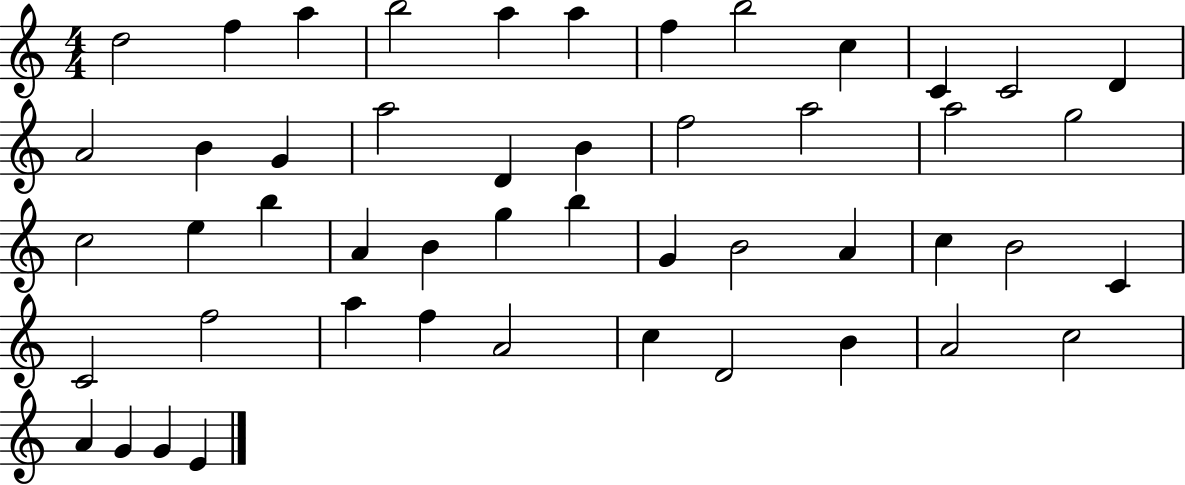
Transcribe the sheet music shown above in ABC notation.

X:1
T:
M:4/4
L:1/8
K:C
d4 f2 a2 | b4 a2 a2 | f2 b4 c2 | C2 C4 D2 |
A4 B2 G2 | a4 D2 B2 | f4 a4 | a4 g4 |
c4 e2 b2 | A2 B2 g2 b2 | G2 B4 A2 | c2 B4 C2 |
C4 f4 | a2 f2 A4 | c2 D4 B2 | A4 c4 |
A2 G2 G2 E2 |]